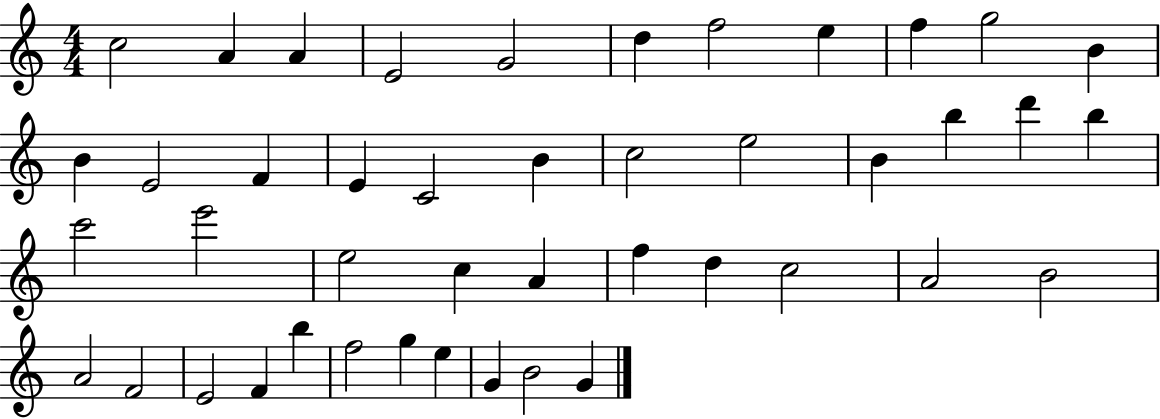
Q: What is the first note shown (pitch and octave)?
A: C5